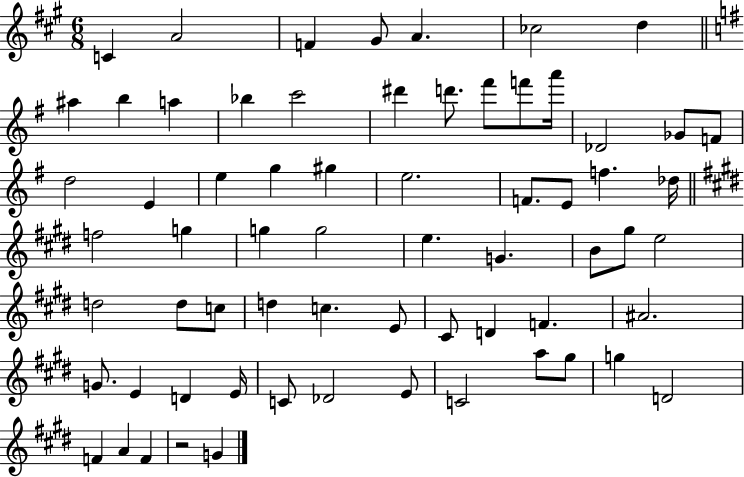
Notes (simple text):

C4/q A4/h F4/q G#4/e A4/q. Cb5/h D5/q A#5/q B5/q A5/q Bb5/q C6/h D#6/q D6/e. F#6/e F6/e A6/s Db4/h Gb4/e F4/e D5/h E4/q E5/q G5/q G#5/q E5/h. F4/e. E4/e F5/q. Db5/s F5/h G5/q G5/q G5/h E5/q. G4/q. B4/e G#5/e E5/h D5/h D5/e C5/e D5/q C5/q. E4/e C#4/e D4/q F4/q. A#4/h. G4/e. E4/q D4/q E4/s C4/e Db4/h E4/e C4/h A5/e G#5/e G5/q D4/h F4/q A4/q F4/q R/h G4/q